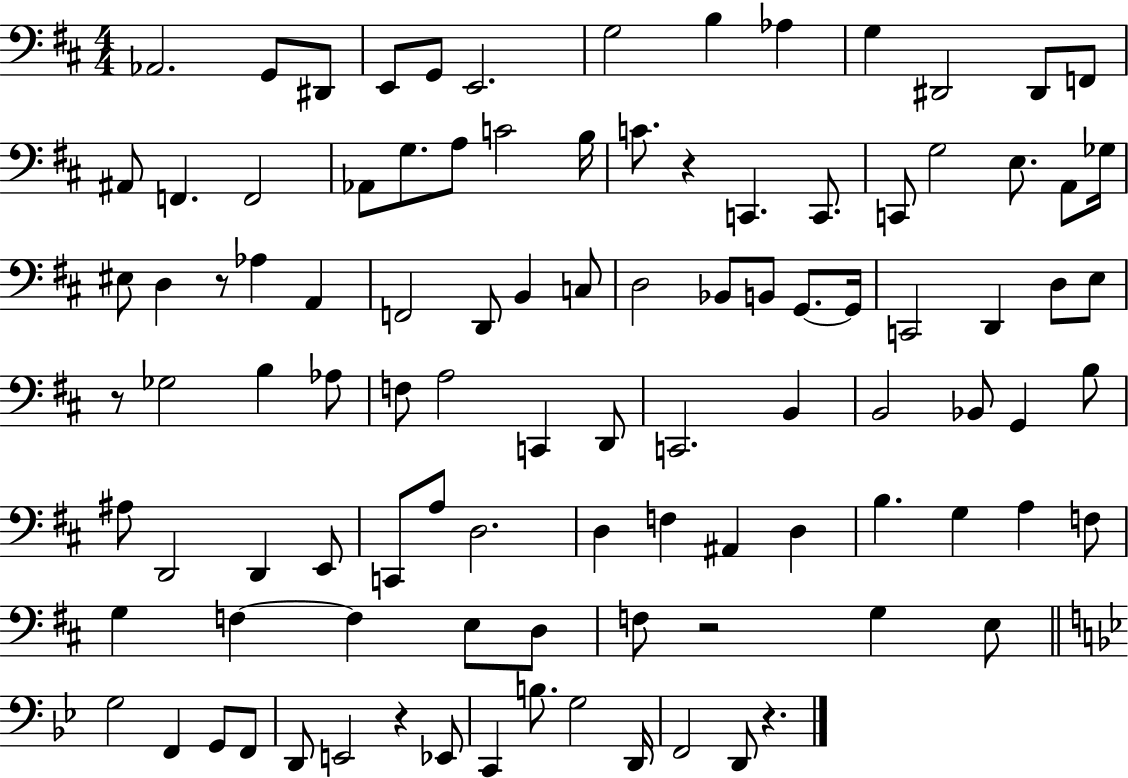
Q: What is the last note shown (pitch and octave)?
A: D2